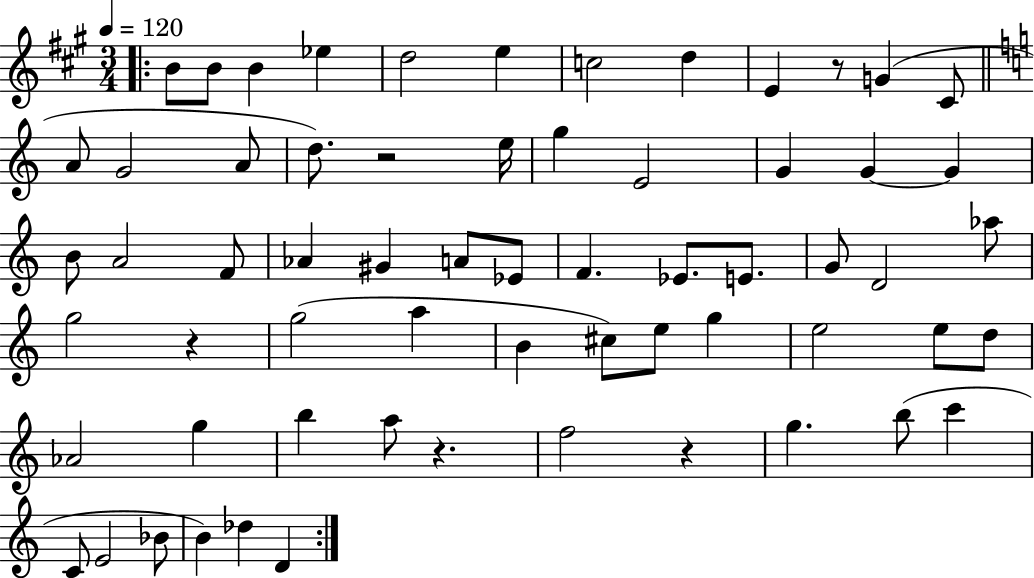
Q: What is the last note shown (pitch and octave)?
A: D4